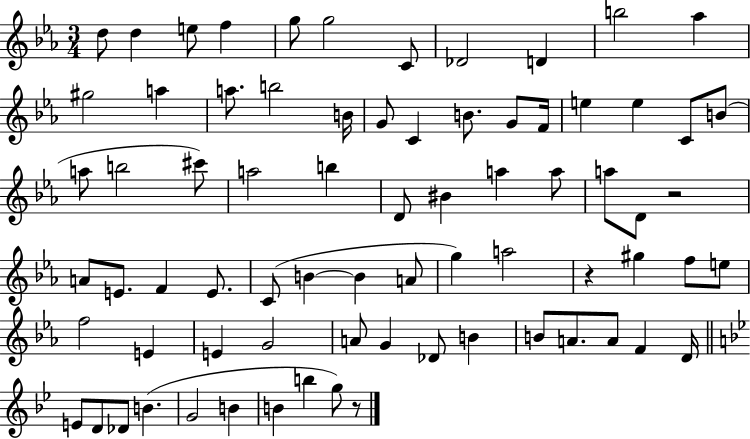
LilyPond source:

{
  \clef treble
  \numericTimeSignature
  \time 3/4
  \key ees \major
  d''8 d''4 e''8 f''4 | g''8 g''2 c'8 | des'2 d'4 | b''2 aes''4 | \break gis''2 a''4 | a''8. b''2 b'16 | g'8 c'4 b'8. g'8 f'16 | e''4 e''4 c'8 b'8( | \break a''8 b''2 cis'''8) | a''2 b''4 | d'8 bis'4 a''4 a''8 | a''8 d'8 r2 | \break a'8 e'8. f'4 e'8. | c'8( b'4~ b'4 a'8 | g''4) a''2 | r4 gis''4 f''8 e''8 | \break f''2 e'4 | e'4 g'2 | a'8 g'4 des'8 b'4 | b'8 a'8. a'8 f'4 d'16 | \break \bar "||" \break \key g \minor e'8 d'8 des'8 b'4.( | g'2 b'4 | b'4 b''4 g''8) r8 | \bar "|."
}